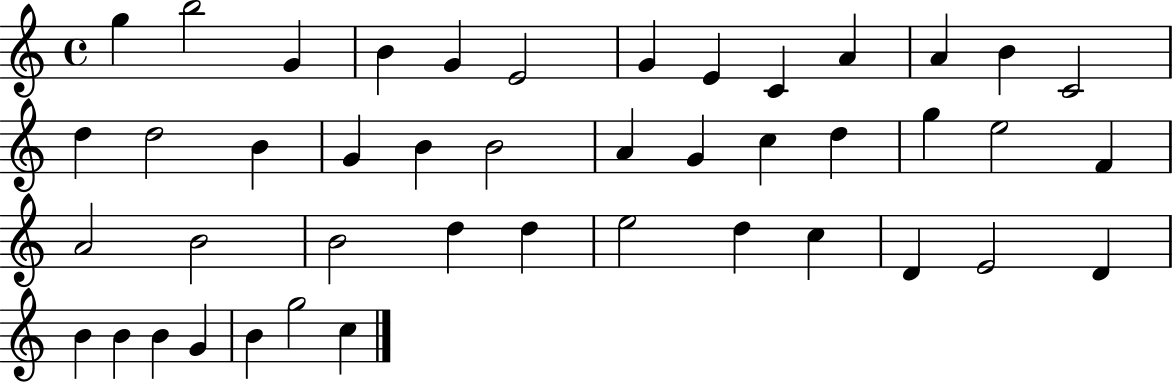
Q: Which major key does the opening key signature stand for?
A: C major